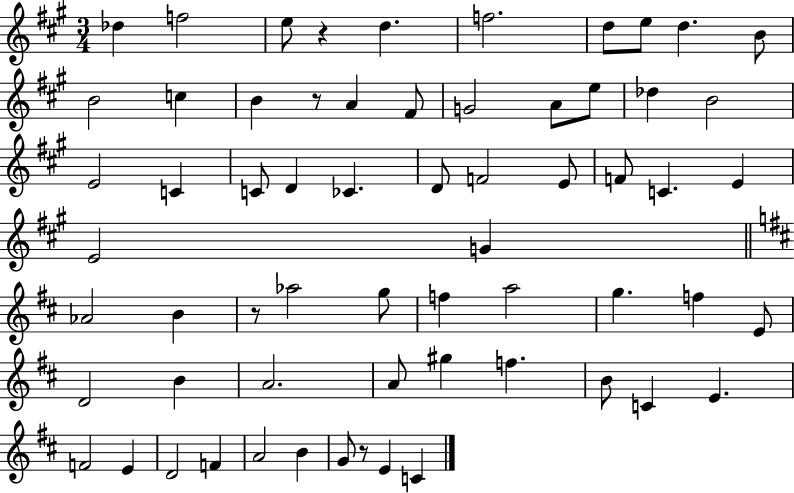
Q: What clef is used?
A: treble